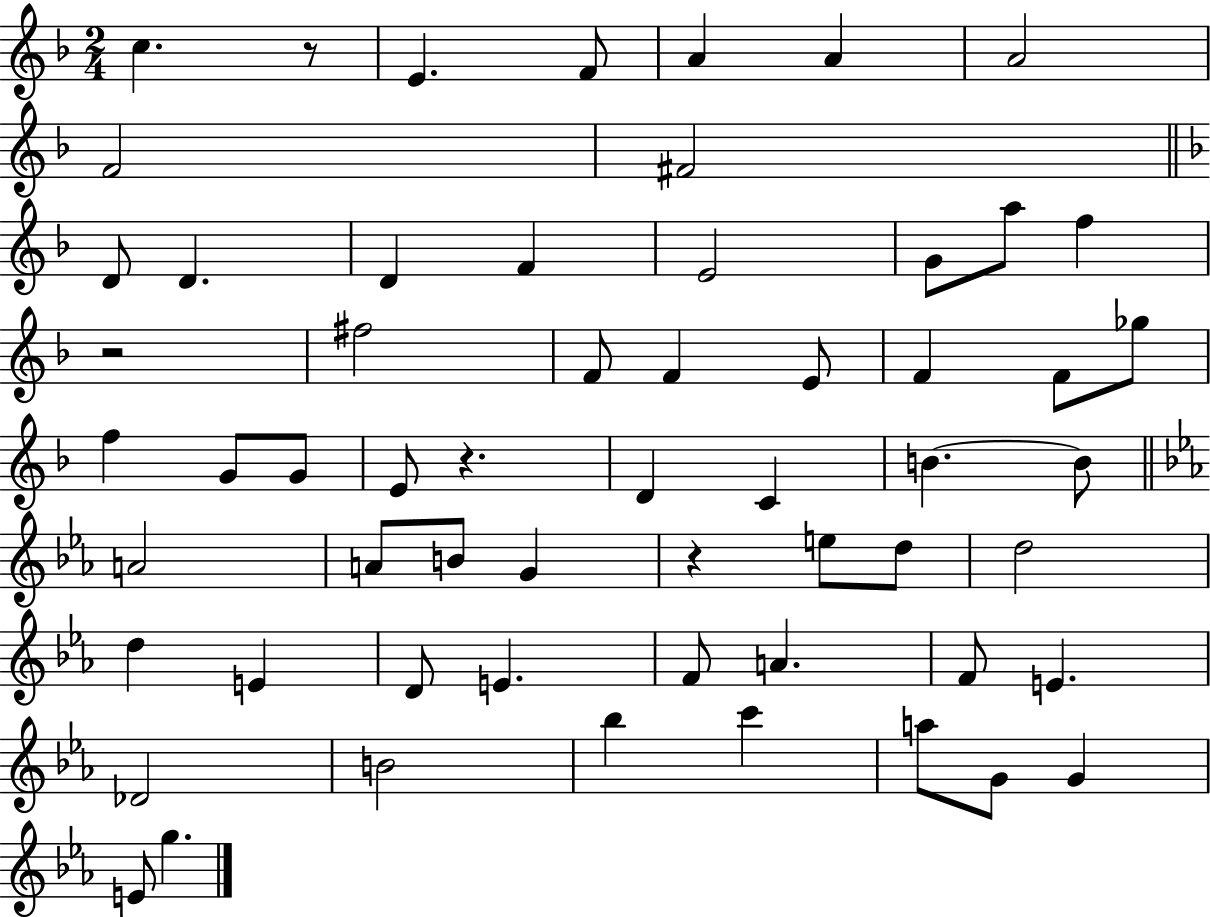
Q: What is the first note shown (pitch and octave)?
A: C5